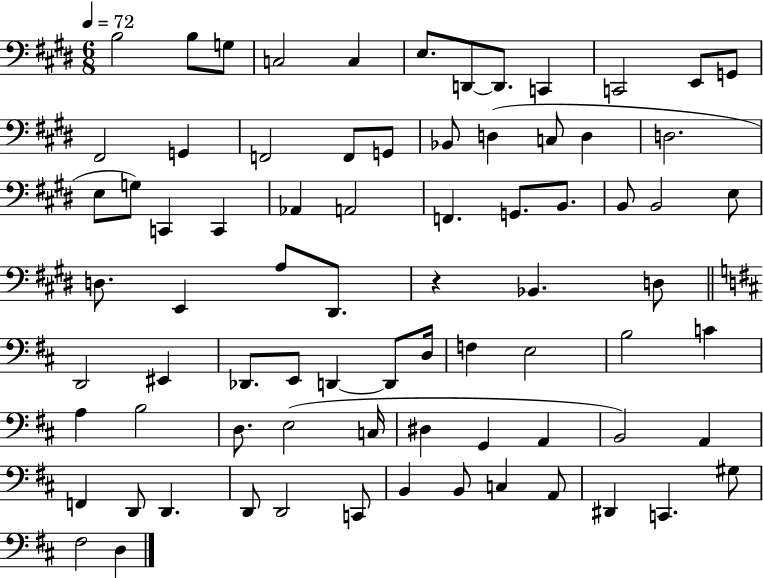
B3/h B3/e G3/e C3/h C3/q E3/e. D2/e D2/e. C2/q C2/h E2/e G2/e F#2/h G2/q F2/h F2/e G2/e Bb2/e D3/q C3/e D3/q D3/h. E3/e G3/e C2/q C2/q Ab2/q A2/h F2/q. G2/e. B2/e. B2/e B2/h E3/e D3/e. E2/q A3/e D#2/e. R/q Bb2/q. D3/e D2/h E#2/q Db2/e. E2/e D2/q D2/e D3/s F3/q E3/h B3/h C4/q A3/q B3/h D3/e. E3/h C3/s D#3/q G2/q A2/q B2/h A2/q F2/q D2/e D2/q. D2/e D2/h C2/e B2/q B2/e C3/q A2/e D#2/q C2/q. G#3/e F#3/h D3/q